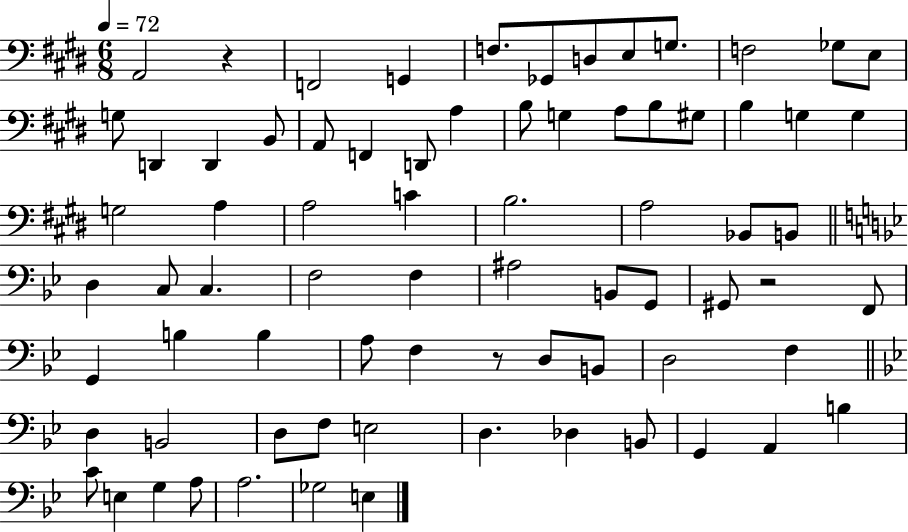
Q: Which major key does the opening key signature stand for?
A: E major